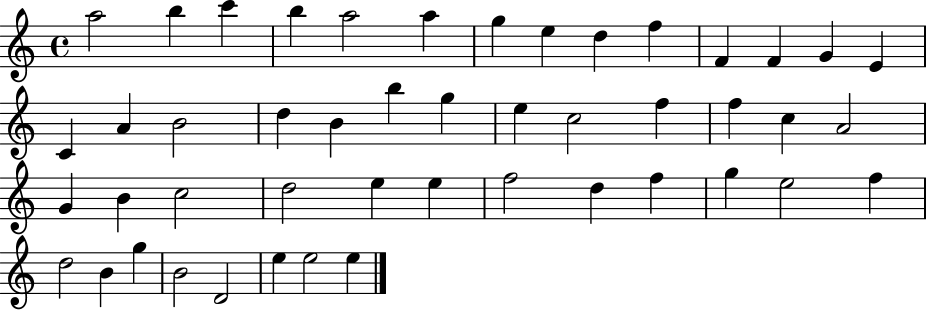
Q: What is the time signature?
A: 4/4